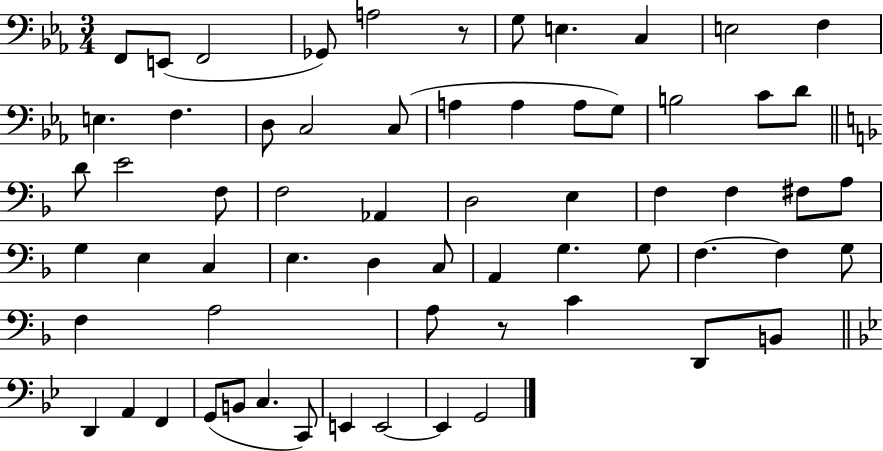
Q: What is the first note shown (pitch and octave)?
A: F2